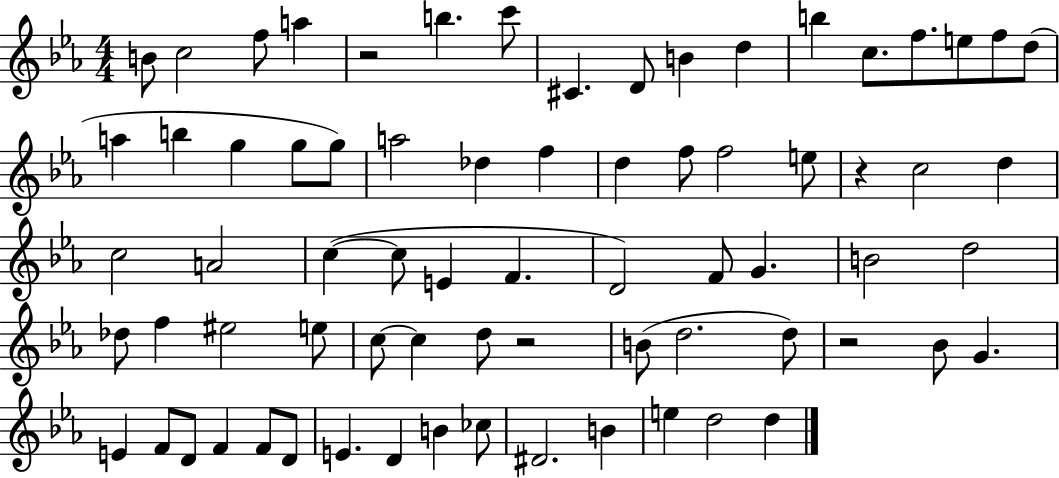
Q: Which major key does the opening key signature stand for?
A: Eb major